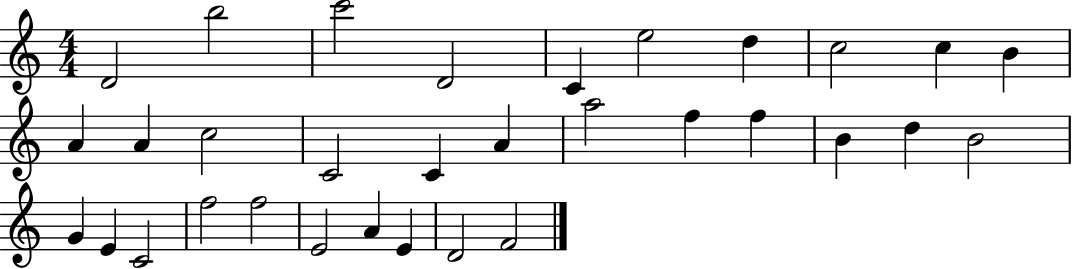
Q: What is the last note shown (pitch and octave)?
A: F4